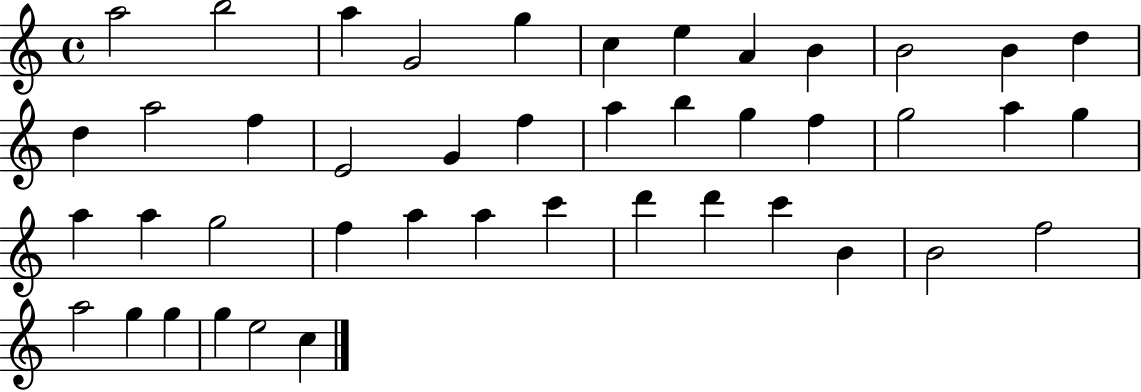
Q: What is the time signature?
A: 4/4